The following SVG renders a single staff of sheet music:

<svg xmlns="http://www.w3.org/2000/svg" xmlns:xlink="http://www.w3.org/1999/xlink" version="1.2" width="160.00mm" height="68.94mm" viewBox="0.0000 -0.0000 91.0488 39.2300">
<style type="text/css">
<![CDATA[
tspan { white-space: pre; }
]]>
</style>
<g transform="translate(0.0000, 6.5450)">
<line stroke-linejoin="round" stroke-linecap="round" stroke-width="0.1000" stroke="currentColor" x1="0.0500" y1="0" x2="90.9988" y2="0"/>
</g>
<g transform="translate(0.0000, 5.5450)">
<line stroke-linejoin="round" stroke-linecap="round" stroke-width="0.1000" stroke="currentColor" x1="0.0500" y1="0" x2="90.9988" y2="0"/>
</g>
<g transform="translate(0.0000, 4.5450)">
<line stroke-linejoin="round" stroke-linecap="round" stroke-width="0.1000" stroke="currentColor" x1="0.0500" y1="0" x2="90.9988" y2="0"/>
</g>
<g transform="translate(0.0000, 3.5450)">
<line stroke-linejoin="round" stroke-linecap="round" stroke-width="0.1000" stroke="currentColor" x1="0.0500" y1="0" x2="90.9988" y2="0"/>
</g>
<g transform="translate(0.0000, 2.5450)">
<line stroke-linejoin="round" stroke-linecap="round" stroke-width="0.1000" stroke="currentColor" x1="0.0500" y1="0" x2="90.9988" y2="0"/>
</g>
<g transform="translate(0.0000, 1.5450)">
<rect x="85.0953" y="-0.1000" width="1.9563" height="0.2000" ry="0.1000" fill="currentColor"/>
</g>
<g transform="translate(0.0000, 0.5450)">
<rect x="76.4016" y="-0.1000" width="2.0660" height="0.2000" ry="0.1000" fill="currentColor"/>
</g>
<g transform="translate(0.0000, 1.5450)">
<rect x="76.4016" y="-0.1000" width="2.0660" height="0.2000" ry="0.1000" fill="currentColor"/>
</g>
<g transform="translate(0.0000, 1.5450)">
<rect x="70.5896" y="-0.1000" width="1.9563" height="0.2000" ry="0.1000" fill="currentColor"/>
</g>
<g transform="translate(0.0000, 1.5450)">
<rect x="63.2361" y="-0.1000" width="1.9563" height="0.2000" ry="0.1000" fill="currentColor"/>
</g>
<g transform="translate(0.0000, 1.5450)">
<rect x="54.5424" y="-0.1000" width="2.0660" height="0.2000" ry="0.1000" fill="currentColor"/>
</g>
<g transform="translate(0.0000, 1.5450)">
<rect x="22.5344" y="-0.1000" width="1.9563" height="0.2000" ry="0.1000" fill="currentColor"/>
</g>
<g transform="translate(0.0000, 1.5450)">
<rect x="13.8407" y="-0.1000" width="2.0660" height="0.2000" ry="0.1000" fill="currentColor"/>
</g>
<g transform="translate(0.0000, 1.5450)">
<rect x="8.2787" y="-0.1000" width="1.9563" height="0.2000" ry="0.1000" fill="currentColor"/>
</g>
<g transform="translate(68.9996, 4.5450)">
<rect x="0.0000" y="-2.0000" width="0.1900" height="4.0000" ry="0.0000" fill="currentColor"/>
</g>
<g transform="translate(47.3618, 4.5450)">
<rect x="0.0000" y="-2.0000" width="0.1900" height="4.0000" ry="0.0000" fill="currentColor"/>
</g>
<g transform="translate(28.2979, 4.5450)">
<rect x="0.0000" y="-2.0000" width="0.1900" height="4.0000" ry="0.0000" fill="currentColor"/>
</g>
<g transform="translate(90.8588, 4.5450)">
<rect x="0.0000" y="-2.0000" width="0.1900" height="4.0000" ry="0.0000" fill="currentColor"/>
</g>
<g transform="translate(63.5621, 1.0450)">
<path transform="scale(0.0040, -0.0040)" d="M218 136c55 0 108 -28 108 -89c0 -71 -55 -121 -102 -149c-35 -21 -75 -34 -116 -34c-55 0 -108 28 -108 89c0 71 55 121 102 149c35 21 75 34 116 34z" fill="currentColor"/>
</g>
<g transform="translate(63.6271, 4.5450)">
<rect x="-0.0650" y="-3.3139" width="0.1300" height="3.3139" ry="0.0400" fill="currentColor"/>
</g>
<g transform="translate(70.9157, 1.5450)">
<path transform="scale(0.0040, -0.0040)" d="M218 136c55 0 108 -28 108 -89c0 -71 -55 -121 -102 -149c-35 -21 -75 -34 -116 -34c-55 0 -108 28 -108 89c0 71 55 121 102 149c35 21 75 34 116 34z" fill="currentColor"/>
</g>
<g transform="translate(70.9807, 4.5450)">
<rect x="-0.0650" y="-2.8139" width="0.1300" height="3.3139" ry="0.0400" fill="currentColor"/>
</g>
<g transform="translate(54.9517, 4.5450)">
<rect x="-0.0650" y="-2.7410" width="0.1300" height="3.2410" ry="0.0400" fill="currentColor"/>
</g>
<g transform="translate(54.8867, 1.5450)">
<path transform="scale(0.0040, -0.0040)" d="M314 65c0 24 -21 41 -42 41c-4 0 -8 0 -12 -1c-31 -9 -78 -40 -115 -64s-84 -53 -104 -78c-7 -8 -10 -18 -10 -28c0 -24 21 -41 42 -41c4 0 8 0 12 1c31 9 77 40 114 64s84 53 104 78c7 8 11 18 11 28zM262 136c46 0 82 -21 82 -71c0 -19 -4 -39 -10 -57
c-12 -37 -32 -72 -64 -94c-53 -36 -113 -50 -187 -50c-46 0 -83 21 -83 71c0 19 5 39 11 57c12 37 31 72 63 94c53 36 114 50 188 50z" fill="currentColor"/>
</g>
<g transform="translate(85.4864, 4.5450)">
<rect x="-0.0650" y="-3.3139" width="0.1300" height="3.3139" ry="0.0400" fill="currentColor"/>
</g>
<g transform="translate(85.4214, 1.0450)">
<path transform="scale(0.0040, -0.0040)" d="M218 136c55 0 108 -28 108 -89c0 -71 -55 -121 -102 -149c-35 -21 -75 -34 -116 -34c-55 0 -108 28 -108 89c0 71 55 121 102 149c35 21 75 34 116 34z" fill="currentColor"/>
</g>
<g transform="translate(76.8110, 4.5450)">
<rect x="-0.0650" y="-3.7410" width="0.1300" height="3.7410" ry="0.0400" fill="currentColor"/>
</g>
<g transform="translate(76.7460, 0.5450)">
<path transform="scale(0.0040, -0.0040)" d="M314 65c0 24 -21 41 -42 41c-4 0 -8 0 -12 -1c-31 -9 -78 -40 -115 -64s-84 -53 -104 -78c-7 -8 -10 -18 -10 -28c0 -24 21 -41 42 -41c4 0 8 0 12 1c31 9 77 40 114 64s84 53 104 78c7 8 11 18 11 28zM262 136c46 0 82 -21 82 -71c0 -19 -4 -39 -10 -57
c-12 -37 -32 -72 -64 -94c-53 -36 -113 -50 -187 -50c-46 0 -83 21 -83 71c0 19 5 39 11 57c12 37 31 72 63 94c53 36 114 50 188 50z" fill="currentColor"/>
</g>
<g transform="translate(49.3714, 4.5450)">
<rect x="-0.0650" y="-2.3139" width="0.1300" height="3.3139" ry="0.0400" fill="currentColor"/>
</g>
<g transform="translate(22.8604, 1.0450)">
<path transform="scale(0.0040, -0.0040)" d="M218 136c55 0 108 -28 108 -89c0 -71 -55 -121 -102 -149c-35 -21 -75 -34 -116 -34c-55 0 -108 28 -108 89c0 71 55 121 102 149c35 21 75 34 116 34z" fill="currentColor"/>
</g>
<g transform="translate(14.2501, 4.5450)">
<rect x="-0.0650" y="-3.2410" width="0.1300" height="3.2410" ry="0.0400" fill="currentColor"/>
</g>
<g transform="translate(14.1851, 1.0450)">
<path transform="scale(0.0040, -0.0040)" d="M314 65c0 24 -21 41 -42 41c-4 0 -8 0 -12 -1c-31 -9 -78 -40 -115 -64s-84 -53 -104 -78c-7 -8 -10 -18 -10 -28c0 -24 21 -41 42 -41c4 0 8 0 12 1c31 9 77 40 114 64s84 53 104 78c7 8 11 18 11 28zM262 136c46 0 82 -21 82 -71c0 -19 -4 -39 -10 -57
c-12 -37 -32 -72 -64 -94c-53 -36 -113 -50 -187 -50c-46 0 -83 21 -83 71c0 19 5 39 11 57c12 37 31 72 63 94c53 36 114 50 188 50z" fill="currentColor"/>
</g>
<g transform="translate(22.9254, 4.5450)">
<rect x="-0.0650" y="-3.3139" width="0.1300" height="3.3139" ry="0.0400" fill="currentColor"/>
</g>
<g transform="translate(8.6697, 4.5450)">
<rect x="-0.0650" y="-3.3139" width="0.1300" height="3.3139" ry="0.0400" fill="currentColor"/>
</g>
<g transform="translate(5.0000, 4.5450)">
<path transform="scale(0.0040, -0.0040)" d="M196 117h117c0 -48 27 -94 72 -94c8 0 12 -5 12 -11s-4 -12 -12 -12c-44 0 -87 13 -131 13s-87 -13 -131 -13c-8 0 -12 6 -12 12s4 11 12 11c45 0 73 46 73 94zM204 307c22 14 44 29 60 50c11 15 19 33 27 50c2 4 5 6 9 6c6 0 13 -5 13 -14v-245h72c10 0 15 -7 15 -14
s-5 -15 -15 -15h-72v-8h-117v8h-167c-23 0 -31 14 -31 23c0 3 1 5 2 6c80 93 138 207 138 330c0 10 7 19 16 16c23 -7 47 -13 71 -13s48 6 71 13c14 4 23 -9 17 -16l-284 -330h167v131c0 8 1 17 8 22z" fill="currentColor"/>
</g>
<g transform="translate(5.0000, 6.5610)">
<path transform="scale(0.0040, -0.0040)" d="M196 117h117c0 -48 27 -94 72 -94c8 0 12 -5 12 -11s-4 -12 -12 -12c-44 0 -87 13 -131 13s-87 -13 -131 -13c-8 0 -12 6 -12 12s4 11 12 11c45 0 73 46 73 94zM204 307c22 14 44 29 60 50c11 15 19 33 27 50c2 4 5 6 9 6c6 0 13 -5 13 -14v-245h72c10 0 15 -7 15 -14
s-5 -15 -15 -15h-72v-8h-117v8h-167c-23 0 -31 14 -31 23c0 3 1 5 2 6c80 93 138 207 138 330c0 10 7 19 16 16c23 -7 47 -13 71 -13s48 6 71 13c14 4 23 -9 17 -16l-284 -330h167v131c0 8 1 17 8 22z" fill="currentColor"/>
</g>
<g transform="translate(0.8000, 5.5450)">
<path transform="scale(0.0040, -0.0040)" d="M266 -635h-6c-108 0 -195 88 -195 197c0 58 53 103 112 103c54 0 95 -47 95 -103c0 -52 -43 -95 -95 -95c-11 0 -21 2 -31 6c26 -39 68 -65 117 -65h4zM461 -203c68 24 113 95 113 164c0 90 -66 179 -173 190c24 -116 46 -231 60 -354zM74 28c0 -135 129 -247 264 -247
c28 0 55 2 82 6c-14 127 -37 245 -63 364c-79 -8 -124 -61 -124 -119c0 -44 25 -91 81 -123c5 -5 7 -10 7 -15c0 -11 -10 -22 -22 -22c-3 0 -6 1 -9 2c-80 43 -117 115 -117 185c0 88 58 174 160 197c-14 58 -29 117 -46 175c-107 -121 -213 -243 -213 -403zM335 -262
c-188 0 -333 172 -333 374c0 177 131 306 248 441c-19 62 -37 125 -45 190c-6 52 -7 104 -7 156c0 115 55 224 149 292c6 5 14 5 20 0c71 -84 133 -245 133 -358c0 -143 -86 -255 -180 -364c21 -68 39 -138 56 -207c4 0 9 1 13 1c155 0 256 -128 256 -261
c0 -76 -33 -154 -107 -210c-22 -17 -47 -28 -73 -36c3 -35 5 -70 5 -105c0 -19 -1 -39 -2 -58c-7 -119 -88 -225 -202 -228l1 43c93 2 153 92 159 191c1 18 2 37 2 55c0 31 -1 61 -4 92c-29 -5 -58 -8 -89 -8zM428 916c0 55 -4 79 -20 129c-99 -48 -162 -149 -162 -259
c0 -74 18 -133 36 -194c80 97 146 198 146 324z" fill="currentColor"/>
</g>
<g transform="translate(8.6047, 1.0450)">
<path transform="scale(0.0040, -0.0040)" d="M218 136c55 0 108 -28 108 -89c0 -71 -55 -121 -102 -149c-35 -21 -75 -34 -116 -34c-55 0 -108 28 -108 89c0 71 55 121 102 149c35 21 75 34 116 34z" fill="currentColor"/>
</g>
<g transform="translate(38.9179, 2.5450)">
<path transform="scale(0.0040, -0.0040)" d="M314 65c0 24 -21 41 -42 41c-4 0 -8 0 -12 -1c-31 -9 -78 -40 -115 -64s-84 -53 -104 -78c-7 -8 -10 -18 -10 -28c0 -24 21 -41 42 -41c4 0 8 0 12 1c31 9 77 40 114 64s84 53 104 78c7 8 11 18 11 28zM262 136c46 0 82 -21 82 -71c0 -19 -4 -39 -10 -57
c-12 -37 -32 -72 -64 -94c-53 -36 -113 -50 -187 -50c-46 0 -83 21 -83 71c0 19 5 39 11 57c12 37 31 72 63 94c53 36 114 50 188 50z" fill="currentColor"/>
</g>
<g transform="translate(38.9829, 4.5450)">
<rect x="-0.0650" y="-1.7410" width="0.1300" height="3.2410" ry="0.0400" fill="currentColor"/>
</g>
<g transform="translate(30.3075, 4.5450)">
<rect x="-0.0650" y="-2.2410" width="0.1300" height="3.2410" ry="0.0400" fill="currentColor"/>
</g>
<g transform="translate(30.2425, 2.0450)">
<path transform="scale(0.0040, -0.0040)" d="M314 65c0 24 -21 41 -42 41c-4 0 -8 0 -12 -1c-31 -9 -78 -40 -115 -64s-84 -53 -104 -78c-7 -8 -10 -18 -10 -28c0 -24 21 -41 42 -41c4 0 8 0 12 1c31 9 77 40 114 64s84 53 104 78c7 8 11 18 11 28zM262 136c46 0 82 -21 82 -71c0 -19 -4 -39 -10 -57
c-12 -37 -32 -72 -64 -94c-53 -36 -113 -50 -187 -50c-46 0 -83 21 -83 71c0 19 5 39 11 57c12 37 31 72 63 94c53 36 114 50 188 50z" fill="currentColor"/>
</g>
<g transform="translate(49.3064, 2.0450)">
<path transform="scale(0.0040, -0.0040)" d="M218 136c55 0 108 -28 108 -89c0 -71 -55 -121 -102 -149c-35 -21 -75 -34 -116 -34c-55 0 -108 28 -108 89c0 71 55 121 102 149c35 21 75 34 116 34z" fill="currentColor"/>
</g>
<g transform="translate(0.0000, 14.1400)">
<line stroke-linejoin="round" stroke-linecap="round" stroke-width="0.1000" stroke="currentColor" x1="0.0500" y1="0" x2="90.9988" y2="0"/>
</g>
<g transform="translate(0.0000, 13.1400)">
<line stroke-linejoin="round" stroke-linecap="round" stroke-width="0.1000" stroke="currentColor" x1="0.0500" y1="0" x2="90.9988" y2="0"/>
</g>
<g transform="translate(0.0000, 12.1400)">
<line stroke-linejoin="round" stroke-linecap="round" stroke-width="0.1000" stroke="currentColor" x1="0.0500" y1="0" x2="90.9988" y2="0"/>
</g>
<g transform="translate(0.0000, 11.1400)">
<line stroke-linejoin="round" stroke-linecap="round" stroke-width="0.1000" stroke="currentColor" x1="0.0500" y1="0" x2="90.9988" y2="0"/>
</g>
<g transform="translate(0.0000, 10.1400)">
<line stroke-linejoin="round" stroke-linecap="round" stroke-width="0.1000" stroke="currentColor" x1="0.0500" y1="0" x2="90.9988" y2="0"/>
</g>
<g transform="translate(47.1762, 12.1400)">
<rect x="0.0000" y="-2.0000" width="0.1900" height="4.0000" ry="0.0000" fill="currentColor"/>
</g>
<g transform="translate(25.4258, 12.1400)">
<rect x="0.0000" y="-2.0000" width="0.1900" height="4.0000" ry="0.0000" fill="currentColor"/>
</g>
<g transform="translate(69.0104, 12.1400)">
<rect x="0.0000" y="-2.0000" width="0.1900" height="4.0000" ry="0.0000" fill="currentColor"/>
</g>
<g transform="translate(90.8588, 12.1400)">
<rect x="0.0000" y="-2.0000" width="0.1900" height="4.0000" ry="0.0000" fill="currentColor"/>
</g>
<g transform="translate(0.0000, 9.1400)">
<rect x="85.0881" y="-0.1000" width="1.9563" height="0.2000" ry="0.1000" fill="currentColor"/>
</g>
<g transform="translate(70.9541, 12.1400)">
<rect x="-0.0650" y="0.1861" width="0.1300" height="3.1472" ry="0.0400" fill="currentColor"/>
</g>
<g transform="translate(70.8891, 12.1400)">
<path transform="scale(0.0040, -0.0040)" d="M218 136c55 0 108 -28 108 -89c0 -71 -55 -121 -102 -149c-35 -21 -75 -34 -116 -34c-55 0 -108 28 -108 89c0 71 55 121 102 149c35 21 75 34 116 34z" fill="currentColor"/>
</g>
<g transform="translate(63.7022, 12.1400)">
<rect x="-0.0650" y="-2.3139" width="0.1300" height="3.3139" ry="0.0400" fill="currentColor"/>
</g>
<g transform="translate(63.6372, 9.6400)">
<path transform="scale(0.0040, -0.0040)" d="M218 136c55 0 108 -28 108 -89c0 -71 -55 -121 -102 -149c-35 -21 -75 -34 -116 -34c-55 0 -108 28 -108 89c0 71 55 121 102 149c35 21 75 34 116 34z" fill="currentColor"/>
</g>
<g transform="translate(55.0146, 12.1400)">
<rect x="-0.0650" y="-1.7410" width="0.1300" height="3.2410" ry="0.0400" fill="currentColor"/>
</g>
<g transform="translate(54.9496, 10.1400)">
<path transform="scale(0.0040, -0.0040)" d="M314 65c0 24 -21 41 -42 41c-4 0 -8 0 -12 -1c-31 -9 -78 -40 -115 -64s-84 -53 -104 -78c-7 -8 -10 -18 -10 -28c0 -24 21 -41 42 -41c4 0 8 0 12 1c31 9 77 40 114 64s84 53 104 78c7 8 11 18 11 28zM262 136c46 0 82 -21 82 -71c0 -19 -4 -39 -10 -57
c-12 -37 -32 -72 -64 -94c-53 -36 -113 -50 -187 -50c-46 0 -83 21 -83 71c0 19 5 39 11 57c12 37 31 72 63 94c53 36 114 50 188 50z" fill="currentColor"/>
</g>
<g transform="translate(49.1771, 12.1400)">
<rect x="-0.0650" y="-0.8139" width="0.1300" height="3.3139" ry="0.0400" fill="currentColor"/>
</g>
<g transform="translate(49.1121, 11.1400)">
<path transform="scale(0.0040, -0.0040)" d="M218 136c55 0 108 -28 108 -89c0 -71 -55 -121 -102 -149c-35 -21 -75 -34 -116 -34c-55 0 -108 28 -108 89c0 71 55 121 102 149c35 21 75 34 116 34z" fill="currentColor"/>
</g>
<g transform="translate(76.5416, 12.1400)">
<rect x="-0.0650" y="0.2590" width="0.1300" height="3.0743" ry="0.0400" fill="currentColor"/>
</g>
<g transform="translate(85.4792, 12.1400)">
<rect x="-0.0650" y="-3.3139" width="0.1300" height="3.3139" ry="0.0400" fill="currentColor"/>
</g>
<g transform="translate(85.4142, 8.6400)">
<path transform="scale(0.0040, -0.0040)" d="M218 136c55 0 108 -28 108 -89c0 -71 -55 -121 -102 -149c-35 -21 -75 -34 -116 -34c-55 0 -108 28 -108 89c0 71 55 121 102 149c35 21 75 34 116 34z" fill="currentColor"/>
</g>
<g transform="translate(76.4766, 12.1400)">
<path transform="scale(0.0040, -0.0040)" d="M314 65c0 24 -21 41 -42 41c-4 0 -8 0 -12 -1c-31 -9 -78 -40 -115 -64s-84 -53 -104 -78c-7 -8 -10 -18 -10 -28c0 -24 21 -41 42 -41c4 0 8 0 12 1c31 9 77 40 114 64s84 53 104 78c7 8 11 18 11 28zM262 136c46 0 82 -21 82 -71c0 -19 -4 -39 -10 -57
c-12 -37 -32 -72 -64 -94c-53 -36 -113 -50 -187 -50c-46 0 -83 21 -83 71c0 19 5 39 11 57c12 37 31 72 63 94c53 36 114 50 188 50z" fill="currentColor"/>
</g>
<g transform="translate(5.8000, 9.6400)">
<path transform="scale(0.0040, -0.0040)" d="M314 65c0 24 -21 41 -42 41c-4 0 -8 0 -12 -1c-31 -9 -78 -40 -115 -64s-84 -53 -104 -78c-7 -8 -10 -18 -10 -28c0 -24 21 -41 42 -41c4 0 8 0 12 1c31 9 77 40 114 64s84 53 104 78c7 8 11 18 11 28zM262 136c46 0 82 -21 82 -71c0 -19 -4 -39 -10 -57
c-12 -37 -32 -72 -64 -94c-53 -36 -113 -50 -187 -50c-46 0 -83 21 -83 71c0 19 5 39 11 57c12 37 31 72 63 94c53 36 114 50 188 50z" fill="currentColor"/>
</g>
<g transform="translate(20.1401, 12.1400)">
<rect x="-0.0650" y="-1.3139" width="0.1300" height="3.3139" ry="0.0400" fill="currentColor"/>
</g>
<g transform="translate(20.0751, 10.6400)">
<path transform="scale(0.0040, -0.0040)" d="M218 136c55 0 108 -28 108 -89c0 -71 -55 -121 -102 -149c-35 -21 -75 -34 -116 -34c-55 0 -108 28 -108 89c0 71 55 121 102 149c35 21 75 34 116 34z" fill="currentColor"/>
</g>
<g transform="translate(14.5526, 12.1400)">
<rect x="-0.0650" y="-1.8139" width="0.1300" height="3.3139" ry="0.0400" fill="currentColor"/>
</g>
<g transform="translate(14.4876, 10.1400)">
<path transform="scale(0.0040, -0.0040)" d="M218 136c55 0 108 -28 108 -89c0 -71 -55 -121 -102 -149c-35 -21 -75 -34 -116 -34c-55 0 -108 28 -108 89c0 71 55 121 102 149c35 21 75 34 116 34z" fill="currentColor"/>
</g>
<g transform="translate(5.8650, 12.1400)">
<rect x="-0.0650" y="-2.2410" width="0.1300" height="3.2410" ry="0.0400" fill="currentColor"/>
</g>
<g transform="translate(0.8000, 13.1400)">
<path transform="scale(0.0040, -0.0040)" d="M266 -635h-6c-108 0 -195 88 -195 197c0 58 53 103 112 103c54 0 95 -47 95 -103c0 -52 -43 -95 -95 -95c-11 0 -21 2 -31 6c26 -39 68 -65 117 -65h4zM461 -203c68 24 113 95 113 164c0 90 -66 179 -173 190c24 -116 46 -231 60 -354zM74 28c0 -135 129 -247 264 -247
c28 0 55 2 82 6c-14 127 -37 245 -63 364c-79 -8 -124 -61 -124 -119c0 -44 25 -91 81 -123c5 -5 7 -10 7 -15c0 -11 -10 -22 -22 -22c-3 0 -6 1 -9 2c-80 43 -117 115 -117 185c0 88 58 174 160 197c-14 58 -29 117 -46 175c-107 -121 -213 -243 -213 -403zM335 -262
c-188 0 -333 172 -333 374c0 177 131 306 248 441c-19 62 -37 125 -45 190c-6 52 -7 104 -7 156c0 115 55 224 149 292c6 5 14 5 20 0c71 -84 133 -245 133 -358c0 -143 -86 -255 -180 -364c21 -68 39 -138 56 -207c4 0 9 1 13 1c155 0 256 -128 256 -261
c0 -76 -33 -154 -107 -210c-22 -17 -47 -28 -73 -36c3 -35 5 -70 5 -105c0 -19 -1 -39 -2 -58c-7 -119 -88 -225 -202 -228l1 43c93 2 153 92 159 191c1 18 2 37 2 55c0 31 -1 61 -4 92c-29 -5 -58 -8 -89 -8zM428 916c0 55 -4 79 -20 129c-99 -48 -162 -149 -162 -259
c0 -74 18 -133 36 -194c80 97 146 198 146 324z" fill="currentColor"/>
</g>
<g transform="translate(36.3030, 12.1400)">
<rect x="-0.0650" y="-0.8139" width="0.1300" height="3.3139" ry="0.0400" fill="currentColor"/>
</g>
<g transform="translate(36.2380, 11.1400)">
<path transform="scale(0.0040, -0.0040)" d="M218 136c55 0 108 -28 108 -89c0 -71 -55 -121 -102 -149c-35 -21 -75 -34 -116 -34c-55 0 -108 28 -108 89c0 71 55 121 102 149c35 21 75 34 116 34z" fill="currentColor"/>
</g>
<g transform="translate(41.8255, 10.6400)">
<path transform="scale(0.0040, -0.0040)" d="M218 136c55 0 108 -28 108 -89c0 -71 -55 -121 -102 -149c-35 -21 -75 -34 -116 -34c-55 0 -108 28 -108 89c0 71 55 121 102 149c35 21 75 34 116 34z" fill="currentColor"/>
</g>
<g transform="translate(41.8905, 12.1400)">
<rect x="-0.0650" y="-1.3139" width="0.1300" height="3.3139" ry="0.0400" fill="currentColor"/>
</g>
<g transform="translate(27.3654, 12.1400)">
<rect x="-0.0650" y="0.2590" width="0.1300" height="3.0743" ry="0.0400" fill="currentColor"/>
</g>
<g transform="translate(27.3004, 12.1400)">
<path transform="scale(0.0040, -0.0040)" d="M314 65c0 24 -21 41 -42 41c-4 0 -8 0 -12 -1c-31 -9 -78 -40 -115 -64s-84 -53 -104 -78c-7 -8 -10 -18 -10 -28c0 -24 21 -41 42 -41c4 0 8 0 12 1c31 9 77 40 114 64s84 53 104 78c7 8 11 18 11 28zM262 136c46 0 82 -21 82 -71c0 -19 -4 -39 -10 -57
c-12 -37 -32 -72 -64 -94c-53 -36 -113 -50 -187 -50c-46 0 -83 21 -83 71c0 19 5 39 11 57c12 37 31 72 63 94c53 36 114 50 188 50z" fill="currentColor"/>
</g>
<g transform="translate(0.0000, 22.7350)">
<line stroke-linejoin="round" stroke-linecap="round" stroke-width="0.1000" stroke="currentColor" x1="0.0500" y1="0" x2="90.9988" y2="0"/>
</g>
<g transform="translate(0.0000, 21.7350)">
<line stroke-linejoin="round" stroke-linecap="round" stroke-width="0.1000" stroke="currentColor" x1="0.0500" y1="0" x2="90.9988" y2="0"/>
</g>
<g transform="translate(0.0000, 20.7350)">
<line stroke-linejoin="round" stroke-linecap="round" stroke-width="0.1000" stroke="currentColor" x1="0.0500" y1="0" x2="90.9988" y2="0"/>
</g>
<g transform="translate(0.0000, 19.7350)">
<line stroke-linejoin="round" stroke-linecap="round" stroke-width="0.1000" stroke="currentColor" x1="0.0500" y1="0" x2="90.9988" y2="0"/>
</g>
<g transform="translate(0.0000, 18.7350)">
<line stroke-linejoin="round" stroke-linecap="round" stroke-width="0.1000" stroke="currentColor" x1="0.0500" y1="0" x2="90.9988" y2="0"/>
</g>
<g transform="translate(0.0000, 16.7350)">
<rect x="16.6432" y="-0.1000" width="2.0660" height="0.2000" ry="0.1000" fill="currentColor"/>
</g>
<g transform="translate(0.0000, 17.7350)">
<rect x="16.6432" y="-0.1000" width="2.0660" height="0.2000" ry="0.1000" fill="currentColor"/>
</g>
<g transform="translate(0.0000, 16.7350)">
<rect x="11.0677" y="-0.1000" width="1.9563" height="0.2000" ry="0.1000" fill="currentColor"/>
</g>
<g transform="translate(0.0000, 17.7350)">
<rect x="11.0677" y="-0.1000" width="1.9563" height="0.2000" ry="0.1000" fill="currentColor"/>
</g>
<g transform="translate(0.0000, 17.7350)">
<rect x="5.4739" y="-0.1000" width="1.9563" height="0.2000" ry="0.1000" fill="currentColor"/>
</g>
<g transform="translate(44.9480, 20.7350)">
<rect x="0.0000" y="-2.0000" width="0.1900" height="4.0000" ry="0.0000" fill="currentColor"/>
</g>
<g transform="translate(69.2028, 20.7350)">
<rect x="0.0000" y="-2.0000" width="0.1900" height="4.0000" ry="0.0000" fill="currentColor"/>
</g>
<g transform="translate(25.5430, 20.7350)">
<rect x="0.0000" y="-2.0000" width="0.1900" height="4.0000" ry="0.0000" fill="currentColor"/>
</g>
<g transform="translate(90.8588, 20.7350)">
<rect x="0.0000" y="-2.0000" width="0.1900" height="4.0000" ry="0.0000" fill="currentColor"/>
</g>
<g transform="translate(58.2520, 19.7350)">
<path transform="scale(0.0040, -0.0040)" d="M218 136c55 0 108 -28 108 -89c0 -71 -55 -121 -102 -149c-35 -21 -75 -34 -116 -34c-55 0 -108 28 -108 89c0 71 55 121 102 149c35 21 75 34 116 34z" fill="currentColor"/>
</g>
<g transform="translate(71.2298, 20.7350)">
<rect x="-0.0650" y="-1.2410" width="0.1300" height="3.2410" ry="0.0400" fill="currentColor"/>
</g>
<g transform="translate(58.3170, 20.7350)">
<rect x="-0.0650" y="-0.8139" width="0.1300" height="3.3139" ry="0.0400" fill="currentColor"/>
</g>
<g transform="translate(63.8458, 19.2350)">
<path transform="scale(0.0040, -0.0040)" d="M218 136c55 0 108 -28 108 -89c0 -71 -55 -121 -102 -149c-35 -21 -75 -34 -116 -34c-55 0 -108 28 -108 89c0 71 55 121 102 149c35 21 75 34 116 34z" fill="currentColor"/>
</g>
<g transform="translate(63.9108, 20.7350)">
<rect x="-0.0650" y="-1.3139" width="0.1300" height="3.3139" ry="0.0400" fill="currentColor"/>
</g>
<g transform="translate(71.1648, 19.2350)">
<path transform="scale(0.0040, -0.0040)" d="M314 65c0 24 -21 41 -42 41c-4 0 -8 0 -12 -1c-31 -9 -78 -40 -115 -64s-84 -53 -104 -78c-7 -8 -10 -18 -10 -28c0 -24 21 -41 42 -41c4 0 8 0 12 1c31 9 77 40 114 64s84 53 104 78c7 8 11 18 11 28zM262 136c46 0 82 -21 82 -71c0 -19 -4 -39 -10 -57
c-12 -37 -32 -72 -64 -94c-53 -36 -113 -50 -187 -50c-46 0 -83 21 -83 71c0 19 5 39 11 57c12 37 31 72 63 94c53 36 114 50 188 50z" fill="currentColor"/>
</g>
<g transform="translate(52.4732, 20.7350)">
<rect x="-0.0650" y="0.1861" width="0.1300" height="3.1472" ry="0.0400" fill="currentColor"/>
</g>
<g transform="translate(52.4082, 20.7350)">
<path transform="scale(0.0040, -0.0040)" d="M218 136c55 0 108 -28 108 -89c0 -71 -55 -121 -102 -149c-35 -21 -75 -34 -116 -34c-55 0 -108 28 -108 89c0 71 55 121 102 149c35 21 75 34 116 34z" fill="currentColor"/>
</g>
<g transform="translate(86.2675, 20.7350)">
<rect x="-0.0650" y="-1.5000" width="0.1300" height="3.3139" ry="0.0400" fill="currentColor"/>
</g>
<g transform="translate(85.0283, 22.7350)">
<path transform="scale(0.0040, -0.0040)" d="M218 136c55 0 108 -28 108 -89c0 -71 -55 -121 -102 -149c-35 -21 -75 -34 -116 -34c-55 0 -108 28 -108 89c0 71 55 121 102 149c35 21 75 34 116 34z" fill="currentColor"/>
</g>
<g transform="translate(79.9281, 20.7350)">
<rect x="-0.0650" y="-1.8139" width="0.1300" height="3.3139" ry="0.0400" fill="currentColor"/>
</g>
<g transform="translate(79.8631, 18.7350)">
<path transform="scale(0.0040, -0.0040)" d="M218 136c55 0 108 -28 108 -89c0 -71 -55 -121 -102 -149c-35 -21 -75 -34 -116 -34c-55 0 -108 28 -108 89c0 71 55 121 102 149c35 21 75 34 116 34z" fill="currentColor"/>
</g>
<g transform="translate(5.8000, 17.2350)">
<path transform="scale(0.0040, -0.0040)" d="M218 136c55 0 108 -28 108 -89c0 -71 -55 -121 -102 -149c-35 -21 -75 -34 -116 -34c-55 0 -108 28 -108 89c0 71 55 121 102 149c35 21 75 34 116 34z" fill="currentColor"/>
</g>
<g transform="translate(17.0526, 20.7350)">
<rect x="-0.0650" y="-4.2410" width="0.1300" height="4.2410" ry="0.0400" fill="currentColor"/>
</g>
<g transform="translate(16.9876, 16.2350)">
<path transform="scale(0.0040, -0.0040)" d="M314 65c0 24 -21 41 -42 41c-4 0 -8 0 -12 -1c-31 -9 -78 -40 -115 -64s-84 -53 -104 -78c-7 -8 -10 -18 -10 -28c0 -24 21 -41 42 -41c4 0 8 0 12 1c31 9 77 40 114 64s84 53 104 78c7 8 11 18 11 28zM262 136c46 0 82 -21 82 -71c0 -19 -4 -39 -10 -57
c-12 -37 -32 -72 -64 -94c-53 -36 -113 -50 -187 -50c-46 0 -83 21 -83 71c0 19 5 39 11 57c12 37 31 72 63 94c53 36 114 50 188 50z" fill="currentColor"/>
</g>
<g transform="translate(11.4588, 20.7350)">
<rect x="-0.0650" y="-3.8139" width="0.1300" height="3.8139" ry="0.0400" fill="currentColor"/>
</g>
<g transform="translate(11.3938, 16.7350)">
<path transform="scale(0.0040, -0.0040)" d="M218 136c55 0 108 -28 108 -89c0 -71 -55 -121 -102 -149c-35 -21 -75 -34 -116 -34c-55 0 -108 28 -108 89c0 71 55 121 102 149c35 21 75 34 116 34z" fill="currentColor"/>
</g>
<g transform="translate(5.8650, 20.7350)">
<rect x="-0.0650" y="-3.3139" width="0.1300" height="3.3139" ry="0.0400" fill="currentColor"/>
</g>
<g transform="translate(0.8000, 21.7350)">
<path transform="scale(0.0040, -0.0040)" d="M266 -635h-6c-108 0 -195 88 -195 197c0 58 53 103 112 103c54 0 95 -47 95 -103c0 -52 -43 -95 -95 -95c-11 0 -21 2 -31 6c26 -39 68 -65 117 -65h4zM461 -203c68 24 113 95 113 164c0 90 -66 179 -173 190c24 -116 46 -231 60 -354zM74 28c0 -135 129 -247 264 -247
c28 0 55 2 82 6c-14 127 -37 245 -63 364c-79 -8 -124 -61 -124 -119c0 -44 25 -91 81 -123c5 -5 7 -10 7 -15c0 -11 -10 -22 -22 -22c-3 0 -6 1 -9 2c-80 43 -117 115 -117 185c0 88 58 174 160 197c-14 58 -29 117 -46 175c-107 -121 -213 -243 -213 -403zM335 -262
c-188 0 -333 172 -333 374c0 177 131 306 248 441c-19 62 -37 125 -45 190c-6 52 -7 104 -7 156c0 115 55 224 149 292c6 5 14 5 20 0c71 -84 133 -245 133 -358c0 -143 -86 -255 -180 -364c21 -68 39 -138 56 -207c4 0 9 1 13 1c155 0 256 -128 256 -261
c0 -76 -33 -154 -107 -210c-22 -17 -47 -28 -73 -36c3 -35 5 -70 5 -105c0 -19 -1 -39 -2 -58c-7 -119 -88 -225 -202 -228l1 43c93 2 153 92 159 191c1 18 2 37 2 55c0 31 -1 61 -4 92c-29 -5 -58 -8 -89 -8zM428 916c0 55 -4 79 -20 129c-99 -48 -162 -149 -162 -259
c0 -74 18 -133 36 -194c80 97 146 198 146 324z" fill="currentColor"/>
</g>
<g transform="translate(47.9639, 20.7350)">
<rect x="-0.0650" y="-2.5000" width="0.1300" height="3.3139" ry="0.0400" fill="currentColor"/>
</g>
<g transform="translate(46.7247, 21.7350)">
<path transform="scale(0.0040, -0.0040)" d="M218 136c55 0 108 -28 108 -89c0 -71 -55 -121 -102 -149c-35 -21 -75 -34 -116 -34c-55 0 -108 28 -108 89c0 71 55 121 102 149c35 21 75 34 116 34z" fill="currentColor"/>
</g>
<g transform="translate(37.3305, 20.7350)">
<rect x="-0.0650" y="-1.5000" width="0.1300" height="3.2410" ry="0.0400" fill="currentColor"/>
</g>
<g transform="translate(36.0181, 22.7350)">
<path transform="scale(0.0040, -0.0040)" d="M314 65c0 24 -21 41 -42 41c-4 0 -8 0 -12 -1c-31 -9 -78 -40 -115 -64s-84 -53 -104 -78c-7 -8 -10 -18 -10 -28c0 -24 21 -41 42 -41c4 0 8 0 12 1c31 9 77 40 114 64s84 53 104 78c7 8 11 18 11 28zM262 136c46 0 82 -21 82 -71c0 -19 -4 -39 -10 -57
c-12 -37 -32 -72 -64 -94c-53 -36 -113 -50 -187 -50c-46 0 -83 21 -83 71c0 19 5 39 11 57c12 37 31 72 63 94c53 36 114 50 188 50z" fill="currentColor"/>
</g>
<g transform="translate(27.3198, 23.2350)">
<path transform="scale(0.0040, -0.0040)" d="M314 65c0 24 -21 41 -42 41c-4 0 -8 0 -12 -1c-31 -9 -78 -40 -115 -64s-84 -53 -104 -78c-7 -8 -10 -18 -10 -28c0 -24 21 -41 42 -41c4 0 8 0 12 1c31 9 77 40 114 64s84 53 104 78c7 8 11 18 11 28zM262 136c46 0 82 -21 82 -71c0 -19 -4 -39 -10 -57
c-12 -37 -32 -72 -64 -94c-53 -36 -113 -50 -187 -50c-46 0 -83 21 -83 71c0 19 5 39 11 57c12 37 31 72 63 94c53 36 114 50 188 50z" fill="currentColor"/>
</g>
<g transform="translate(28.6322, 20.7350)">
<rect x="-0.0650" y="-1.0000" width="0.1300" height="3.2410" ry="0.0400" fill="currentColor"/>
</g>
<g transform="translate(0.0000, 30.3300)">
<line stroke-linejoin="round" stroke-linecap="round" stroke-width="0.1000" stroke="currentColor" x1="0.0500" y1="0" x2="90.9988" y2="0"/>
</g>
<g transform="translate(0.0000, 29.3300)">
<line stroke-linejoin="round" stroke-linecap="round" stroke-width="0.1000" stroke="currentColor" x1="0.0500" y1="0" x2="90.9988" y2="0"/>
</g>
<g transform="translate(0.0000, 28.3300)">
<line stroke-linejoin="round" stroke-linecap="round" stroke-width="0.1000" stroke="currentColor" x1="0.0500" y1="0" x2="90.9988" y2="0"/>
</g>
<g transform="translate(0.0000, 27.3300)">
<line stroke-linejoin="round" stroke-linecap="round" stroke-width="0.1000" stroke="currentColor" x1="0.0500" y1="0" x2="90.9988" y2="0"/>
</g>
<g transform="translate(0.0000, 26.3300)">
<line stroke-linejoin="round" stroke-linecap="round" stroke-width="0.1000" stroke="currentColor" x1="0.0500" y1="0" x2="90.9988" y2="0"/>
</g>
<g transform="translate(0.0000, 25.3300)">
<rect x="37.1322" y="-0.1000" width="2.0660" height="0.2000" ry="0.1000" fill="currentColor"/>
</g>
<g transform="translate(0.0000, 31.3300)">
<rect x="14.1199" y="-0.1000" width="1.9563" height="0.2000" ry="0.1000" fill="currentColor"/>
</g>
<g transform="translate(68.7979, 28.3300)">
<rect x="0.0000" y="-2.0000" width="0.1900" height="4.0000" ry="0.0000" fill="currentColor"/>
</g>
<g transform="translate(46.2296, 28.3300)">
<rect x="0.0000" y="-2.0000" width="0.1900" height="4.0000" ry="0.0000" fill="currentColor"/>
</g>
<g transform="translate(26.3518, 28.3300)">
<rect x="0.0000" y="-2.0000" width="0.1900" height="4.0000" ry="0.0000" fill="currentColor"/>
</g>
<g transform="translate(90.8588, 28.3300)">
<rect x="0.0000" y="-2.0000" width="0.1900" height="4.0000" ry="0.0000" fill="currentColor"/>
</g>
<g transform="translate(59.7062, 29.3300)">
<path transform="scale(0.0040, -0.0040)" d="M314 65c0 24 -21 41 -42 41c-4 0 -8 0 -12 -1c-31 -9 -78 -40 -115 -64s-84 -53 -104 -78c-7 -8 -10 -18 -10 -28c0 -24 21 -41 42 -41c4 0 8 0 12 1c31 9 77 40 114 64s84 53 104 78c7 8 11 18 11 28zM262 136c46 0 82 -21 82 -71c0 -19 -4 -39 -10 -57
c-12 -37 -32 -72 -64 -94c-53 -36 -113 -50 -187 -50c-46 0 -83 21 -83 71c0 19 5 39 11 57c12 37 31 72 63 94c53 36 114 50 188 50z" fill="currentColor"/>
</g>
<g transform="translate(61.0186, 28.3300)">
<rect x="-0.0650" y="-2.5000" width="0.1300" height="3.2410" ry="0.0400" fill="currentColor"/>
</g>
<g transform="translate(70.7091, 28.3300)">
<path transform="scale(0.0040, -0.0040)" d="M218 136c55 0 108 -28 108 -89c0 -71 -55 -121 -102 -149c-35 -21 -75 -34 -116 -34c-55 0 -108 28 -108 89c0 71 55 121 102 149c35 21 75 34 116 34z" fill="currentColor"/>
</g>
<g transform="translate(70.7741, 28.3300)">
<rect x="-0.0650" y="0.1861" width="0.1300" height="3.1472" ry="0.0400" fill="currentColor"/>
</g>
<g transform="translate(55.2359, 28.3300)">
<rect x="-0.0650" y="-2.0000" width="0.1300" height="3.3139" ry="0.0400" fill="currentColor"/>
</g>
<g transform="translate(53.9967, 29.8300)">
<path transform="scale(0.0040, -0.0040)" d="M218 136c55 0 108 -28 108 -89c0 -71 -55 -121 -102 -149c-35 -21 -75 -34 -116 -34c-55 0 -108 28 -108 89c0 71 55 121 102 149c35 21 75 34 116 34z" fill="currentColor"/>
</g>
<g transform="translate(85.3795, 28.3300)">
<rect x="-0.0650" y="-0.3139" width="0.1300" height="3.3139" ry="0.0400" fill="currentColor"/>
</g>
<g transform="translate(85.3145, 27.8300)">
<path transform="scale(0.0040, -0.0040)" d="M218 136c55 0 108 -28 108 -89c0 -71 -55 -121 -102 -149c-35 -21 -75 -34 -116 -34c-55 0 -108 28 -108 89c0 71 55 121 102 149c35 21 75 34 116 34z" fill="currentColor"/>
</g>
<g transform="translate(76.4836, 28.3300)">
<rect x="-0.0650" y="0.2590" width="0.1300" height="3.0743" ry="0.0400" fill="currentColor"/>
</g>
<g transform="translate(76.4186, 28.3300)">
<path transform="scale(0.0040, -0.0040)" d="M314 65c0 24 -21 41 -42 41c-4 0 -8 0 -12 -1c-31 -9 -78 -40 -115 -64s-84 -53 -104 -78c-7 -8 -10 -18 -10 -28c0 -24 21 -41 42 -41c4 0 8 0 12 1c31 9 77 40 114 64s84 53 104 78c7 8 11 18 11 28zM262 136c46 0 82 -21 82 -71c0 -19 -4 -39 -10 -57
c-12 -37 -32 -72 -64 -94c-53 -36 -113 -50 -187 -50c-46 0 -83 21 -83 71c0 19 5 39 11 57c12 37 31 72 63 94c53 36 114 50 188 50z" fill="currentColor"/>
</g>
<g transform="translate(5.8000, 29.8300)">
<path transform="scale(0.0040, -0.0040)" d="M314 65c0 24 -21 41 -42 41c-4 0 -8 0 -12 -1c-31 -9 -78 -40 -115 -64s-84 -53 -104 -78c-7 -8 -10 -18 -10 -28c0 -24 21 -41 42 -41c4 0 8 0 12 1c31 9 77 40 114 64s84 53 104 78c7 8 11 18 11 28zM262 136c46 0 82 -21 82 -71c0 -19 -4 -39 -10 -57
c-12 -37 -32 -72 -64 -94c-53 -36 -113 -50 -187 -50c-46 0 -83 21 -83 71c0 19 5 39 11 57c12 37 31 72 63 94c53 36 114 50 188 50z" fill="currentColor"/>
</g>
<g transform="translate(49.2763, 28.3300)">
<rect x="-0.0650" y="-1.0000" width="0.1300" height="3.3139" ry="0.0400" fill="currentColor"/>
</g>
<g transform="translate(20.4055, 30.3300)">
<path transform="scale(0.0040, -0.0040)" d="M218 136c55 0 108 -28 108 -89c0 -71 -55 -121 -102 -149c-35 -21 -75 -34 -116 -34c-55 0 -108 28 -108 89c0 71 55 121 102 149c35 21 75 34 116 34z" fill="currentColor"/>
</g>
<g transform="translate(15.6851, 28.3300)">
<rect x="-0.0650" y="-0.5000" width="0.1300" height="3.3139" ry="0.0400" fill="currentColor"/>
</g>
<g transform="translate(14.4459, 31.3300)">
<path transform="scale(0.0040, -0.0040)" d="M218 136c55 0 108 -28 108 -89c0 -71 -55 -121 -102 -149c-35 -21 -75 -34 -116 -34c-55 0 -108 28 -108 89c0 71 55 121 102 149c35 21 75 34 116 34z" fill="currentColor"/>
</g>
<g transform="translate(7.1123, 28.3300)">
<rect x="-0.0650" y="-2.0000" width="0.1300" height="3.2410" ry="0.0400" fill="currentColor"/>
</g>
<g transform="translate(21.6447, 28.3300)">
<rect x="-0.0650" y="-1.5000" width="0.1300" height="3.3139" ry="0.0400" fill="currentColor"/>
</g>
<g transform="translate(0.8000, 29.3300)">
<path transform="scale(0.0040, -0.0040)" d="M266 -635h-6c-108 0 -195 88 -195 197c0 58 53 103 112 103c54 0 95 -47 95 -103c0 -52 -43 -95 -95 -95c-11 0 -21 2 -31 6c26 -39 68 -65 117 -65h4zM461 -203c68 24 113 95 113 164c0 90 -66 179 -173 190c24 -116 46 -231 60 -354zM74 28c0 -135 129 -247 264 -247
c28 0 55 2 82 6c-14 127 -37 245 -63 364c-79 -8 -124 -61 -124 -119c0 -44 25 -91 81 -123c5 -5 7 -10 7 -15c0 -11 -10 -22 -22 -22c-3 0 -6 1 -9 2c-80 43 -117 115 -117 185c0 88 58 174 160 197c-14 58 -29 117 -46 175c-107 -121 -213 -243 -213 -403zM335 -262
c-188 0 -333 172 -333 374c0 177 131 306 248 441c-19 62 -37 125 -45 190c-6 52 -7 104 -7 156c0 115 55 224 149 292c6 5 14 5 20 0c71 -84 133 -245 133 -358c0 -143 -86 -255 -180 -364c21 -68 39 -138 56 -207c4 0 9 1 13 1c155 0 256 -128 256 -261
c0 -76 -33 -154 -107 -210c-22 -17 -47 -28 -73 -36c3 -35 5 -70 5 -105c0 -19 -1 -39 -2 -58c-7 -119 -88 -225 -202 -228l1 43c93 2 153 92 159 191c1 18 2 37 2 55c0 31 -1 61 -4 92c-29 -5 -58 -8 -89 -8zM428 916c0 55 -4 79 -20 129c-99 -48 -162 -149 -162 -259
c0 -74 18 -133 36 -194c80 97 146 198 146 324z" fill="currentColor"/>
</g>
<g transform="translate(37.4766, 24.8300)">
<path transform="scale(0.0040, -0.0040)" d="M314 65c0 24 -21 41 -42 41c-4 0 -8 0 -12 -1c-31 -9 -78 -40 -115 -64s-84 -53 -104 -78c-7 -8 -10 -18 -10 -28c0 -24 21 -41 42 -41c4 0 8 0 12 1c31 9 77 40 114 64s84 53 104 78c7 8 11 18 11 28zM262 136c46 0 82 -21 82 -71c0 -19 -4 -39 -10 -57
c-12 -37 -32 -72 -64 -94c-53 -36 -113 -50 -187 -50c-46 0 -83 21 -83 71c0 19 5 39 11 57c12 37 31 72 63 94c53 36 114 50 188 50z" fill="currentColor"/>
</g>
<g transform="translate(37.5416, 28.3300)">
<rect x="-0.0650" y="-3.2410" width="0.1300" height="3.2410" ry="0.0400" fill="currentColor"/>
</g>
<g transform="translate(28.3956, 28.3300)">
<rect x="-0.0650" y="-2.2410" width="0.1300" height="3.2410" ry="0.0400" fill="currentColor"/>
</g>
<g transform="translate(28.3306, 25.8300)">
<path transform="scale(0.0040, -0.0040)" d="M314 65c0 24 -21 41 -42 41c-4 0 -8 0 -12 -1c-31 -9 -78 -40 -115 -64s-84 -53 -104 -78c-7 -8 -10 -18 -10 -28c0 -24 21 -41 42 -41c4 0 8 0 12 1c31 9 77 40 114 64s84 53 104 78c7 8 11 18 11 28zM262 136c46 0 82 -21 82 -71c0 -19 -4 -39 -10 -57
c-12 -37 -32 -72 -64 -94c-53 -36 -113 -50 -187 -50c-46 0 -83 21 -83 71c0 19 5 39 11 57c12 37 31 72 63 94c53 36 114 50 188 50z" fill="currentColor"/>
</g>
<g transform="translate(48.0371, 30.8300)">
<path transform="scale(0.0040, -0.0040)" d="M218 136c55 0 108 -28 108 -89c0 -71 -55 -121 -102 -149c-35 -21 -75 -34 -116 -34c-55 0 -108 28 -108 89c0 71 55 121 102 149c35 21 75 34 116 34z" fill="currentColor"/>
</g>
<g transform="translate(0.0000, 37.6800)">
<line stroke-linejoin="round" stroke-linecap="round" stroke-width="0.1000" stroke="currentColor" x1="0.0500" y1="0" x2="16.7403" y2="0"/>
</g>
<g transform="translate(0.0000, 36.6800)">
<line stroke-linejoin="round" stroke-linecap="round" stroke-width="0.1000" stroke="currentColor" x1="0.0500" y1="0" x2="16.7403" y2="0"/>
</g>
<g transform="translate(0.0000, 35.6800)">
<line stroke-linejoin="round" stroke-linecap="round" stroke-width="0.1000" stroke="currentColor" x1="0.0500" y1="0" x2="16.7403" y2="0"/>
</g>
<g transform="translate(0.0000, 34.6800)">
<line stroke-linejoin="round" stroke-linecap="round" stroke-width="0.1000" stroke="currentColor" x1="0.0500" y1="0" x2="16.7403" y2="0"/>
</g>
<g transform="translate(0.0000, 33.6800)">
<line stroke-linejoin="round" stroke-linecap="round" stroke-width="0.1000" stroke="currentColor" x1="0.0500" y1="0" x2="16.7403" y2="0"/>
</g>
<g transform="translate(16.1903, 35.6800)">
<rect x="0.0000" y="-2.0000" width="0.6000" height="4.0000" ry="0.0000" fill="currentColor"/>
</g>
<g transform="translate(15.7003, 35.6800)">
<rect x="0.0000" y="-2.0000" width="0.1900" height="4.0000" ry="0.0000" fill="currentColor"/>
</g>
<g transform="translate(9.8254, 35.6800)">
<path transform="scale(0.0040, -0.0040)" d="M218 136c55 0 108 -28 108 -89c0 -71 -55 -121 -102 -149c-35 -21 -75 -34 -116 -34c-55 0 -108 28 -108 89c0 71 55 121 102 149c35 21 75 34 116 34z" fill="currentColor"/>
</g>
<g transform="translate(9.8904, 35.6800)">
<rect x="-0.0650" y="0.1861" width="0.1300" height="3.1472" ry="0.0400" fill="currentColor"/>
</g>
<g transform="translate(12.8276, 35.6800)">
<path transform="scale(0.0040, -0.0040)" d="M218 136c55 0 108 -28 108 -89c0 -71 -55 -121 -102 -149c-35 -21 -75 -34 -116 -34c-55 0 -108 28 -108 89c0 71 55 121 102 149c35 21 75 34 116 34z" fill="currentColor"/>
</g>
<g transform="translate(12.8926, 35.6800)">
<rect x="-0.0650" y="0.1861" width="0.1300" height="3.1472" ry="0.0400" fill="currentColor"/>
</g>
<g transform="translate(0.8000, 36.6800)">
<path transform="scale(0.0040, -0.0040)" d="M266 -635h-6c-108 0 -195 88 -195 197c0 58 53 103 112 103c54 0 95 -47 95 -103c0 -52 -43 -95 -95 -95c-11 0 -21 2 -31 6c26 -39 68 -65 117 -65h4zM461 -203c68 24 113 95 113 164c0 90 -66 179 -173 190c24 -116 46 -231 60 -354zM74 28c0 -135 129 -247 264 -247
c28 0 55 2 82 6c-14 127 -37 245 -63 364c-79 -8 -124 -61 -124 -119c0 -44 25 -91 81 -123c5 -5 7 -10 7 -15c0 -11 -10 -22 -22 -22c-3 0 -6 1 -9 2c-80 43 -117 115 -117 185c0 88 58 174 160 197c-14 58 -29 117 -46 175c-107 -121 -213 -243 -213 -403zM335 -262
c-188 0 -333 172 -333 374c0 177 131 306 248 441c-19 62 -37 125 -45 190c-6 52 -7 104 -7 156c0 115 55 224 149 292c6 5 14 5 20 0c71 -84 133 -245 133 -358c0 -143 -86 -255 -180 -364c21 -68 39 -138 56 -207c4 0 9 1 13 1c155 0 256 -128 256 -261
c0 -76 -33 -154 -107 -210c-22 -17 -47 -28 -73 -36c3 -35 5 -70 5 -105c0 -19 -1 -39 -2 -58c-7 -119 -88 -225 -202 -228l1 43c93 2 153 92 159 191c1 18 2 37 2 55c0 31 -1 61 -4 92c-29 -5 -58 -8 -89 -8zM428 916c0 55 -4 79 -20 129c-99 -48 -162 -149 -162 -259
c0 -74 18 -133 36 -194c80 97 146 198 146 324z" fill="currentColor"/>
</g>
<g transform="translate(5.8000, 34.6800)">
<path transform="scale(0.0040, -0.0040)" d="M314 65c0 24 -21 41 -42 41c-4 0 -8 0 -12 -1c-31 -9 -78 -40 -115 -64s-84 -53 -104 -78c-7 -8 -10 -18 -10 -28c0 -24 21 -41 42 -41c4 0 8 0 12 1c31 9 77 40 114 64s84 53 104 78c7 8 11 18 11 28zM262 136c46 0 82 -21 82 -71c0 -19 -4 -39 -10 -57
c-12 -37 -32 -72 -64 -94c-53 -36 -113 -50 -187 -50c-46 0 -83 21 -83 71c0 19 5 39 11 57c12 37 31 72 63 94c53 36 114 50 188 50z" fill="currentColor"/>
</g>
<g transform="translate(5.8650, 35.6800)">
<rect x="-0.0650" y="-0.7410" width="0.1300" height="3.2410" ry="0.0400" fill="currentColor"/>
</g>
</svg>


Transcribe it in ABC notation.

X:1
T:
M:4/4
L:1/8
K:C
b2 b4 b2 | g4 f4 | g2 a4 b2 | a2 c'4 b2 |
g4 f2 e2 | B4 d2 e2 | d2 f4 g2 | B2 B4 b2 |
b2 c'2 d'4 | D4 E4 | G2 B2 d2 e2 | e4 f2 E2 |
F4 C2 E2 | g4 b4 | D2 F2 G4 | B2 B4 c2 |
d4 B2 B2 |]